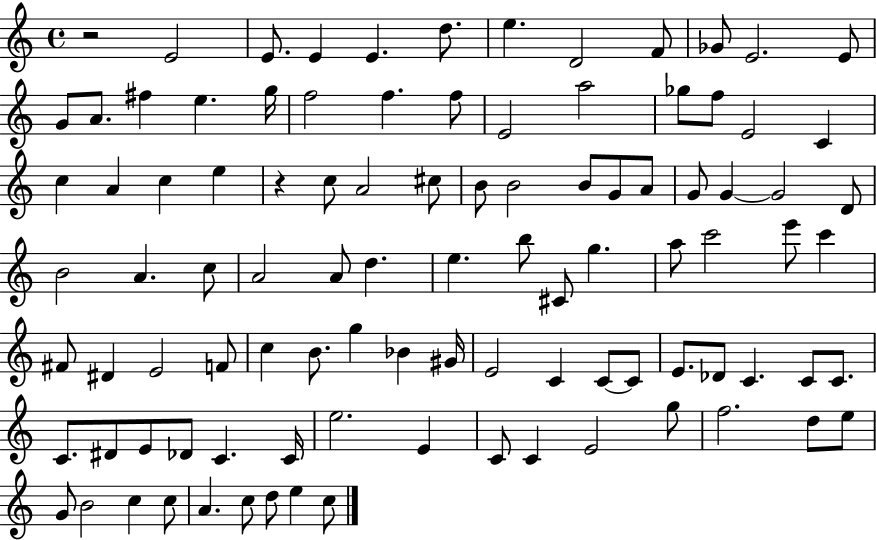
{
  \clef treble
  \time 4/4
  \defaultTimeSignature
  \key c \major
  r2 e'2 | e'8. e'4 e'4. d''8. | e''4. d'2 f'8 | ges'8 e'2. e'8 | \break g'8 a'8. fis''4 e''4. g''16 | f''2 f''4. f''8 | e'2 a''2 | ges''8 f''8 e'2 c'4 | \break c''4 a'4 c''4 e''4 | r4 c''8 a'2 cis''8 | b'8 b'2 b'8 g'8 a'8 | g'8 g'4~ g'2 d'8 | \break b'2 a'4. c''8 | a'2 a'8 d''4. | e''4. b''8 cis'8 g''4. | a''8 c'''2 e'''8 c'''4 | \break fis'8 dis'4 e'2 f'8 | c''4 b'8. g''4 bes'4 gis'16 | e'2 c'4 c'8~ c'8 | e'8. des'8 c'4. c'8 c'8. | \break c'8. dis'8 e'8 des'8 c'4. c'16 | e''2. e'4 | c'8 c'4 e'2 g''8 | f''2. d''8 e''8 | \break g'8 b'2 c''4 c''8 | a'4. c''8 d''8 e''4 c''8 | \bar "|."
}